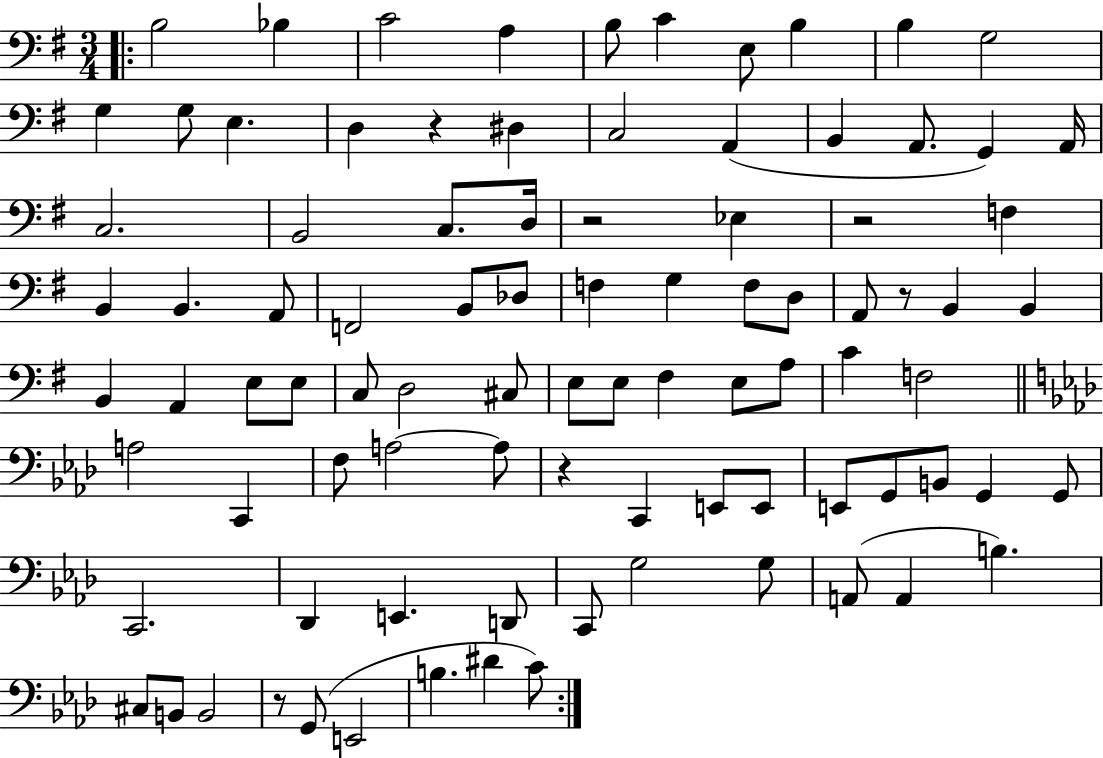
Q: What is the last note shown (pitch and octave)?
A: C4